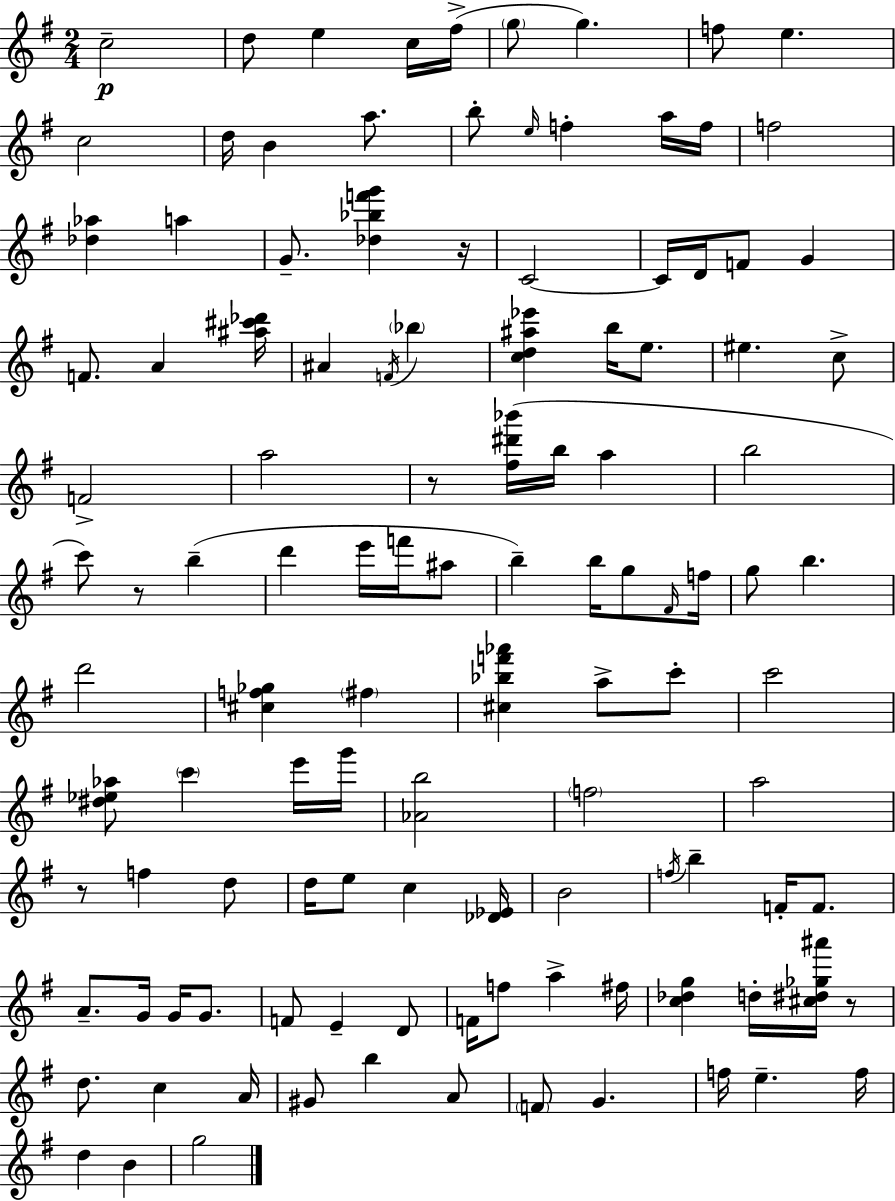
C5/h D5/e E5/q C5/s F#5/s G5/e G5/q. F5/e E5/q. C5/h D5/s B4/q A5/e. B5/e {E5/s} F5/q A5/s F5/s F5/h [Db5,Ab5]/q A5/q G4/e. [Db5,Bb5,F6,G6]/q R/s C4/h C4/s D4/s F4/e G4/q F4/e. A4/q [A#5,C#6,Db6]/s A#4/q {F4/s} Bb5/q [C5,D5,A#5,Eb6]/q B5/s E5/e. E#5/q. C5/e F4/h A5/h R/e [F#5,D#6,Bb6]/s B5/s A5/q B5/h C6/e R/e B5/q D6/q E6/s F6/s A#5/e B5/q B5/s G5/e {F#4/s} F5/s G5/e B5/q. D6/h [C#5,F5,Gb5]/q F#5/q [C#5,Bb5,F6,Ab6]/q A5/e C6/e C6/h [D#5,Eb5,Ab5]/e C6/q E6/s G6/s [Ab4,B5]/h F5/h A5/h R/e F5/q D5/e D5/s E5/e C5/q [Db4,Eb4]/s B4/h {F5/s} B5/q F4/s F4/e. A4/e. G4/s G4/s G4/e. F4/e E4/q D4/e F4/s F5/e A5/q F#5/s [C5,Db5,G5]/q D5/s [C#5,D#5,Gb5,A#6]/s R/e D5/e. C5/q A4/s G#4/e B5/q A4/e F4/e G4/q. F5/s E5/q. F5/s D5/q B4/q G5/h